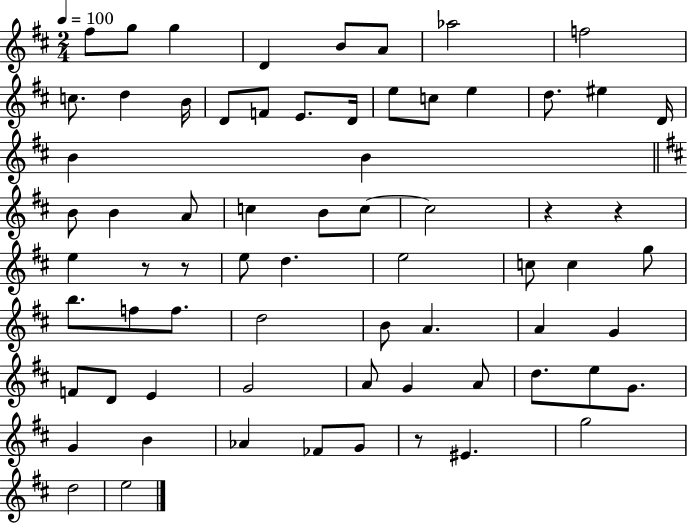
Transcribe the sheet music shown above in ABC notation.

X:1
T:
M:2/4
L:1/8
Q:1/4=100
K:D
f g g2 | D2 B A | _a4 | =f4 |
=c3/2 d2 B/2 | D =F E3/2 D/2 | e =c e2 | d3/2 ^e2 D/2 |
B2 B2 ||
K:D
B B2 A | =c2 B =c- | =c4 | z2 z2 |
e2 z z | e d3 | e4 | =c =c2 g |
b3/2 =f =f3/2 | d4 | B A3 | A2 G2 |
=F D E2 | G4 | A G2 A | d3/2 e G3/2 |
G2 B2 | _A2 _F G | z ^E3 | g4 |
d4 | e4 |]